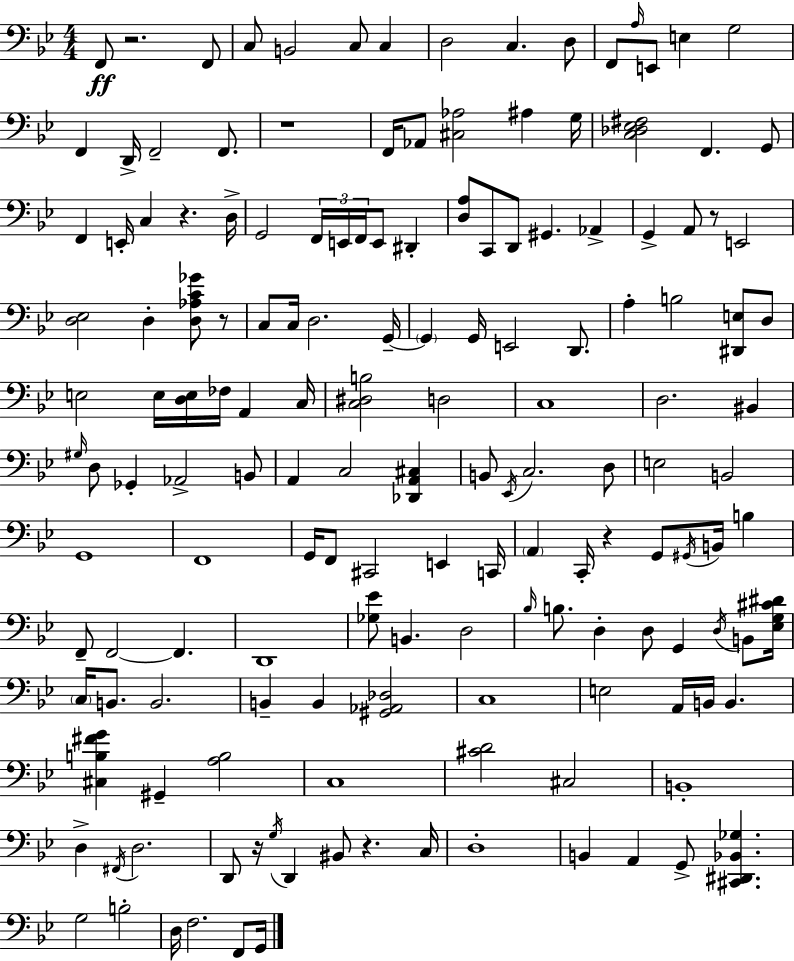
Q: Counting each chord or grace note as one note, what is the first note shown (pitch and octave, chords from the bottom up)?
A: F2